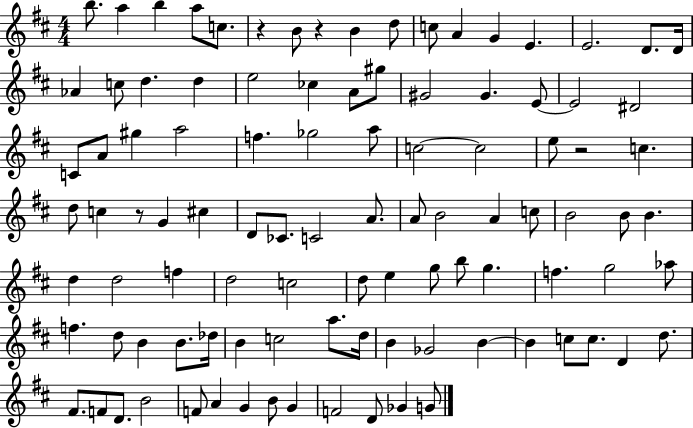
X:1
T:
M:4/4
L:1/8
K:D
b3/2 a2 b2 a =c3/2 | z2 B z2 B2 d | =c A2 G2 E3 | E6 D3/2 D/2 |
_A2 =c d3 d2 | e4 _c2 A ^g | ^G4 ^G3 E- | E4 ^D4 |
=C A ^g2 a4 | =f3 _g4 a | =c4- =c4 | e z4 =c3 |
d =c2 z G2 ^c2 | D _C3/2 =C4 A3/2 | A B4 A2 =c | B4 B B3 |
d2 d4 =f2 | d4 =c4 | d e2 g b g3 | =f3 g4 _a |
=f3 d B2 B3/2 _d/2 | B2 =c4 a3/2 d/2 | B2 _G4 B2- | B2 =c =c3/2 D2 d3/2 |
F3/2 =F D3/2 B4 | =F A2 G2 B G2 | =F4 D _G2 =G |]